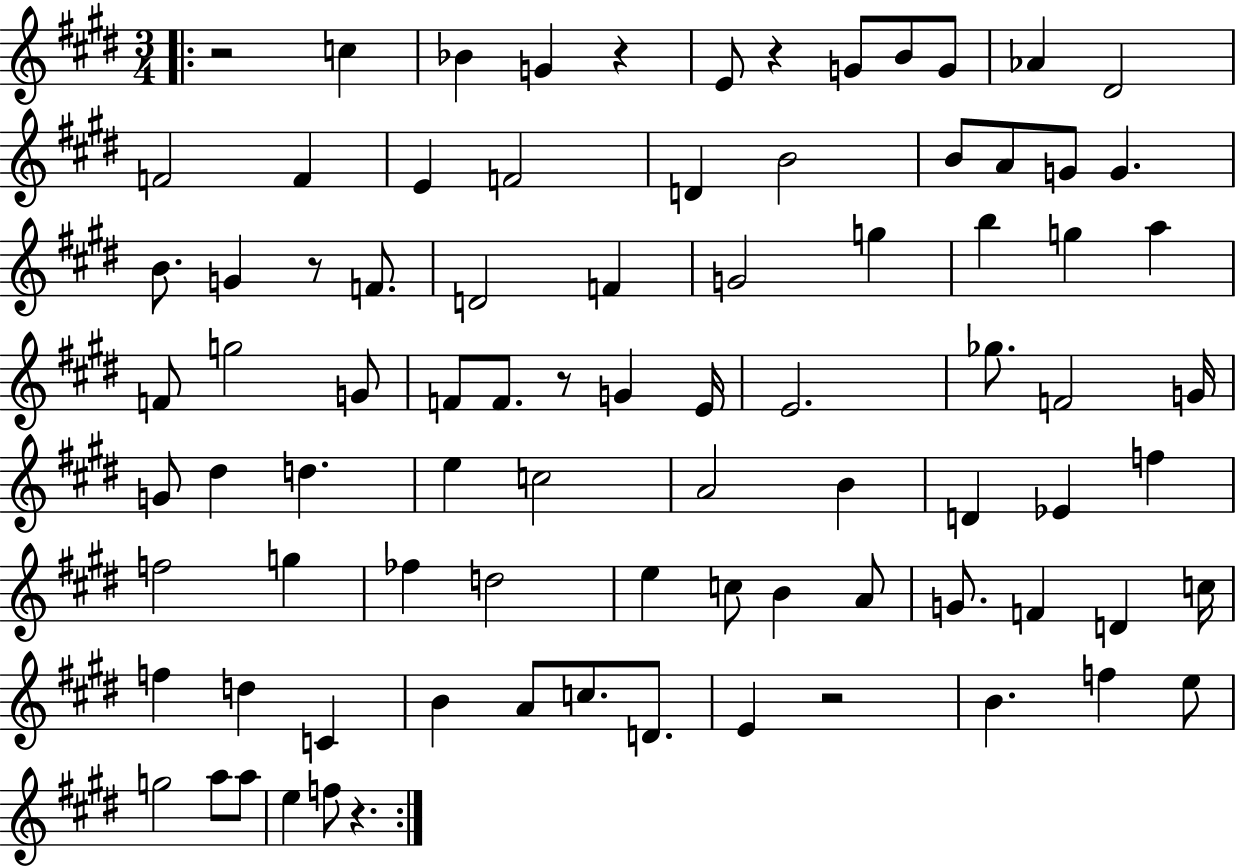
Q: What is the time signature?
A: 3/4